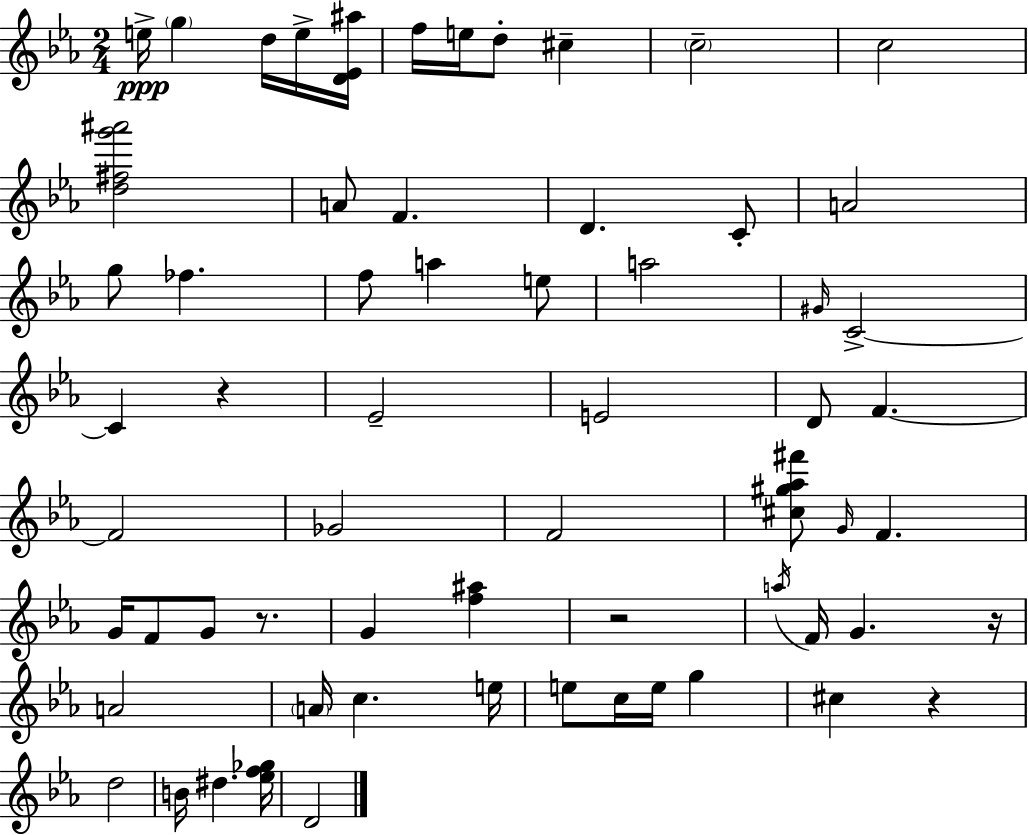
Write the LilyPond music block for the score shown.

{
  \clef treble
  \numericTimeSignature
  \time 2/4
  \key ees \major
  e''16->\ppp \parenthesize g''4 d''16 e''16-> <d' ees' ais''>16 | f''16 e''16 d''8-. cis''4-- | \parenthesize c''2-- | c''2 | \break <d'' fis'' g''' ais'''>2 | a'8 f'4. | d'4. c'8-. | a'2 | \break g''8 fes''4. | f''8 a''4 e''8 | a''2 | \grace { gis'16 } c'2->~ | \break c'4 r4 | ees'2-- | e'2 | d'8 f'4.~ | \break f'2 | ges'2 | f'2 | <cis'' gis'' aes'' fis'''>8 \grace { g'16 } f'4. | \break g'16 f'8 g'8 r8. | g'4 <f'' ais''>4 | r2 | \acciaccatura { a''16 } f'16 g'4. r16 | \break a'2 | \parenthesize a'16 c''4. e''16 | e''8 c''16 e''16 g''4 | cis''4 r4 | \break d''2 | b'16 dis''4. <ees'' f'' ges''>16 | d'2 | \bar "|."
}